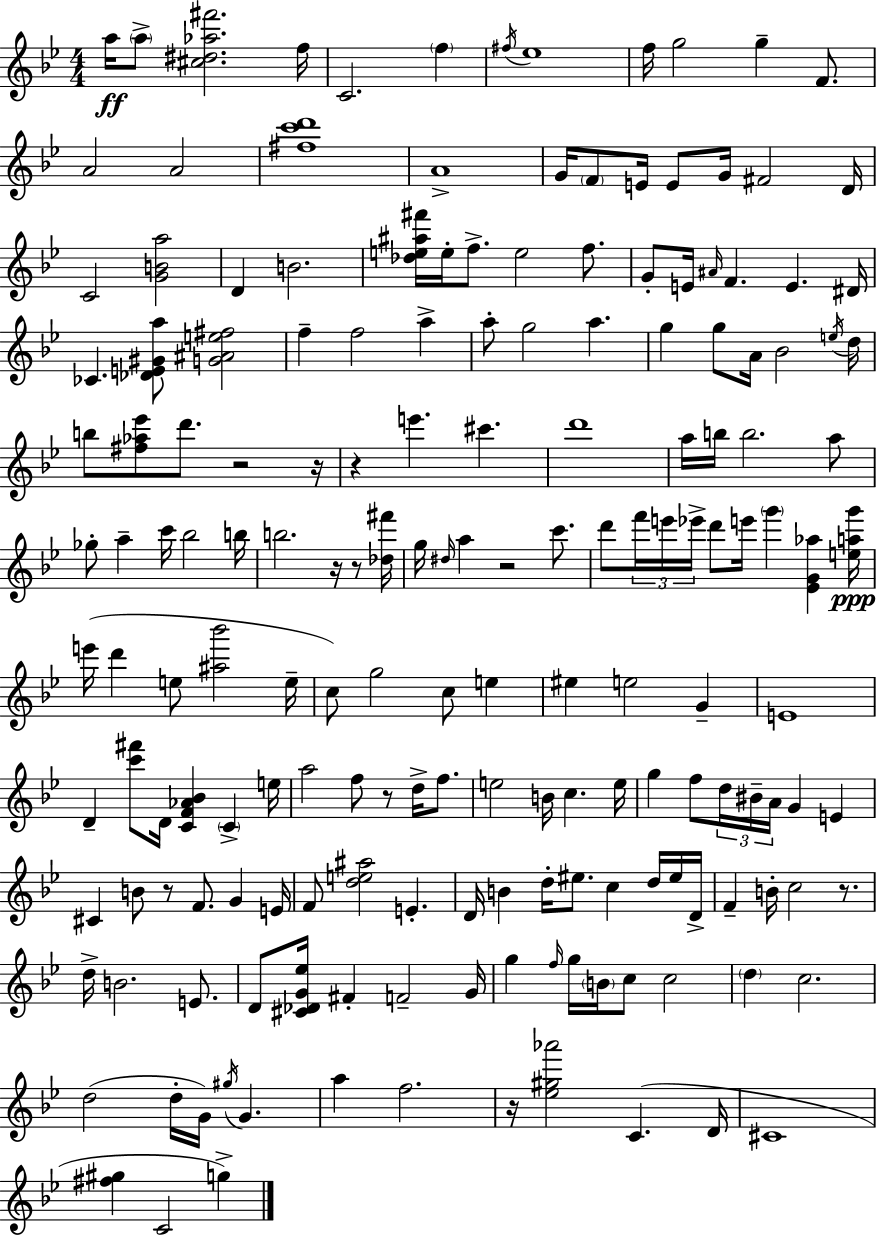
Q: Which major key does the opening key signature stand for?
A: Bb major